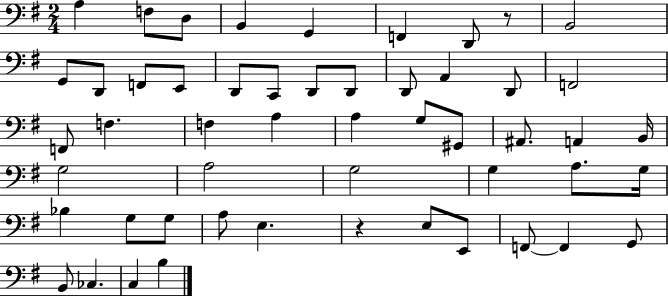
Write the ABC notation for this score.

X:1
T:
M:2/4
L:1/8
K:G clef=bass
A,2 =F, D, | B,,2 G,,2 | =F,,2 D,, z | B,,4 |
G,, D,, =F,, E,, | D,, C,, D,, D,, | D,, A,,2 D,, | =F,,4 |
=F,, =F,3 | =F,2 A,2 | A,2 G, ^G,, | ^A,,3/2 =A,,2 B,,/2 |
G,4 | A,4 | G,4 | G,2 A,3/2 G,/2 |
_B,2 G, G, | A, E,3 | z2 E, E,, | =F,,- =F,,2 G,, |
B,, _C,3 | C,2 B,2 |]